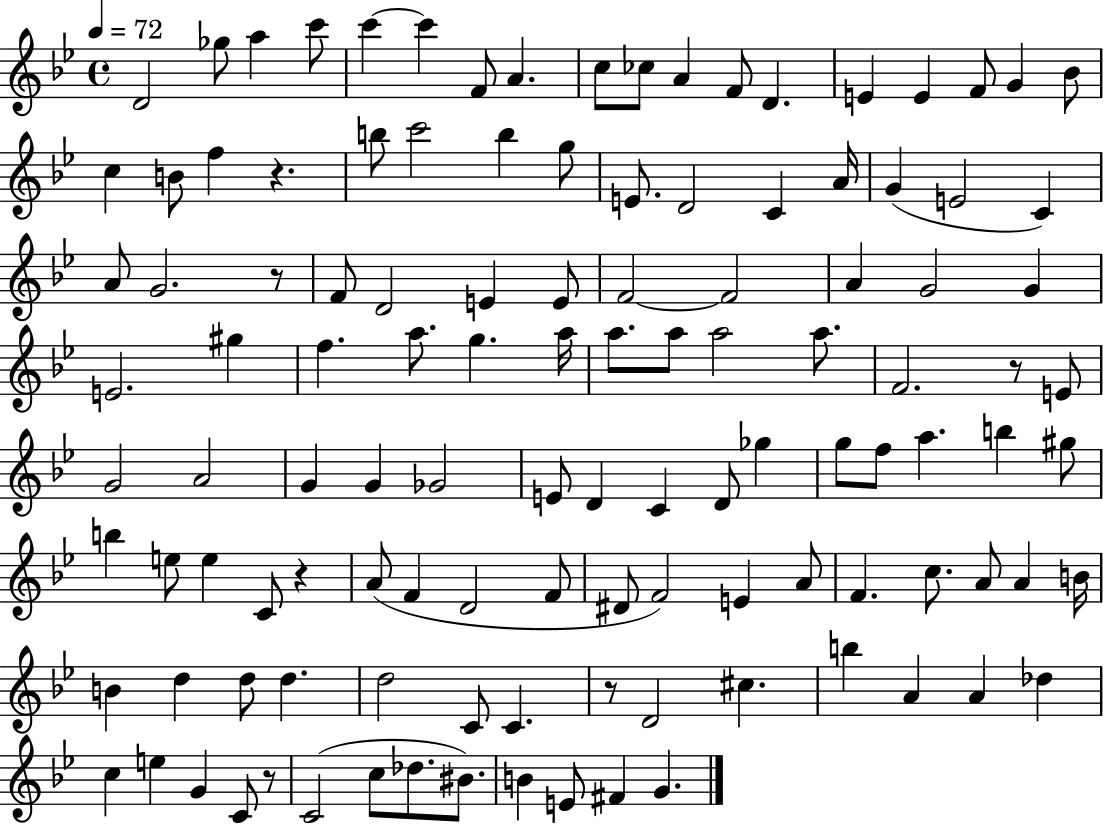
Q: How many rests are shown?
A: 6